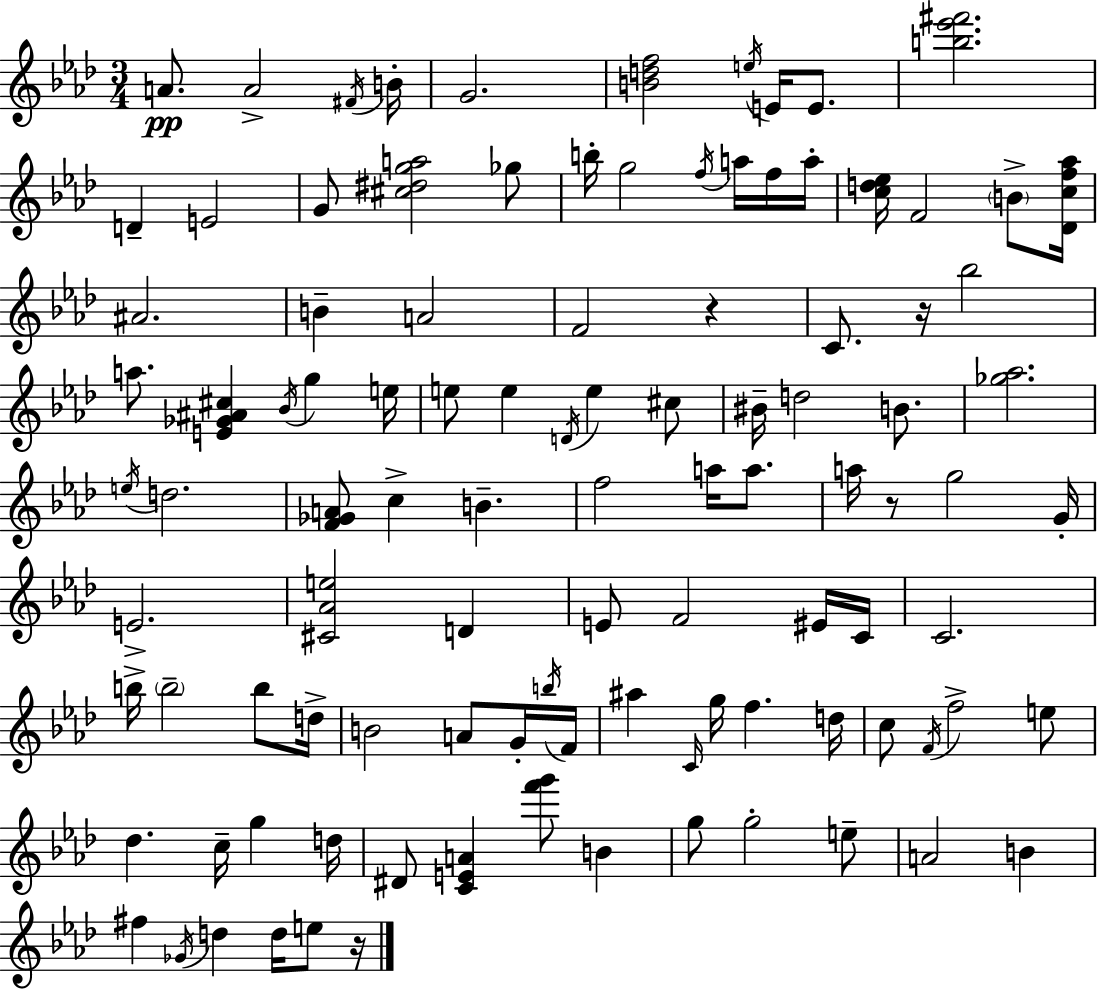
X:1
T:
M:3/4
L:1/8
K:Fm
!pp!=A3/2 !accent!=A4 {/^F/2} .=B/2 | G6 | [=B=df]4 {/=e/2} =E/2 =E3/2 | [=be'^f']6 |
!tenuto!=D2 =E4 | G [^c^dg=a]4 _g | .=b/2 g4 {/f/2} =a/2 f/2 .=a/2 | [c=de]/2 F4 !accent!=B [_Dcfa]/2 |
^A6 | !tenuto!=B2 =A4 | F4 z2 | C3/2 z/2 b4 |
=a3/2 [=E_G^A^c]2 {/B/2} =g2 =e/2 | =e =e2 {/=D/2} =e2 ^c | !tenuto!^B/2 =d4 =B3/2 | [_ga]6 |
{/=e/2} =d6 | [F_G=A] !accent!c2 !tenuto!=B3 | f4 =a/2 =a3/2 | =a/2 z g4 .G/2 |
!accent!=E6 | [^CA=e]4 =D2 | =E F4 ^E/2 C/2 | C6 |
!accent!=b/2 !tenuto!=b4 =b !accent!=d/2 | =B4 =A .G/2 {/=b/2} F/2 | ^a2 {C/2} g/2 f3 =d/2 | c {/F/2} !accent!f4 =e |
d3 !tenuto!c/2 g2 =d/2 | ^D [C=E=A]2 [f'g'] =B2 | g .g4 !tenuto!=e | =A4 =B2 |
^f2 {/_G/2} =d2 =d/2 =e z/2 |]